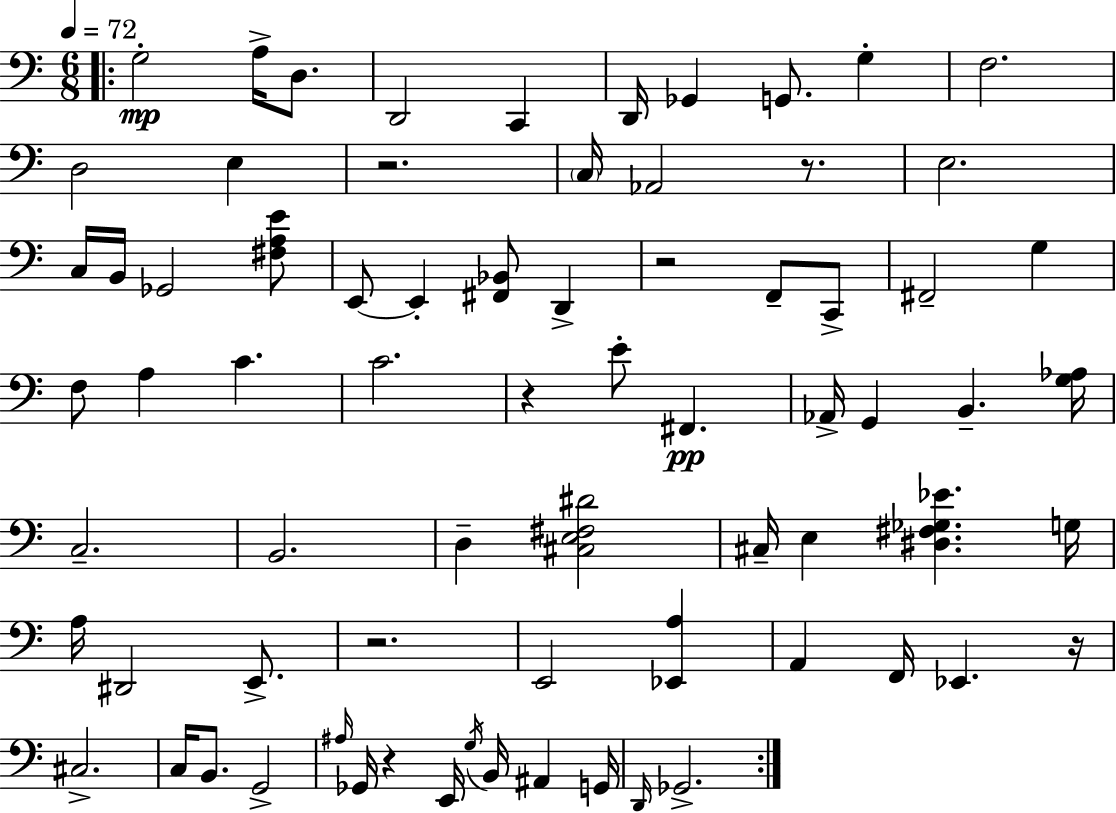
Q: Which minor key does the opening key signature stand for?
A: A minor